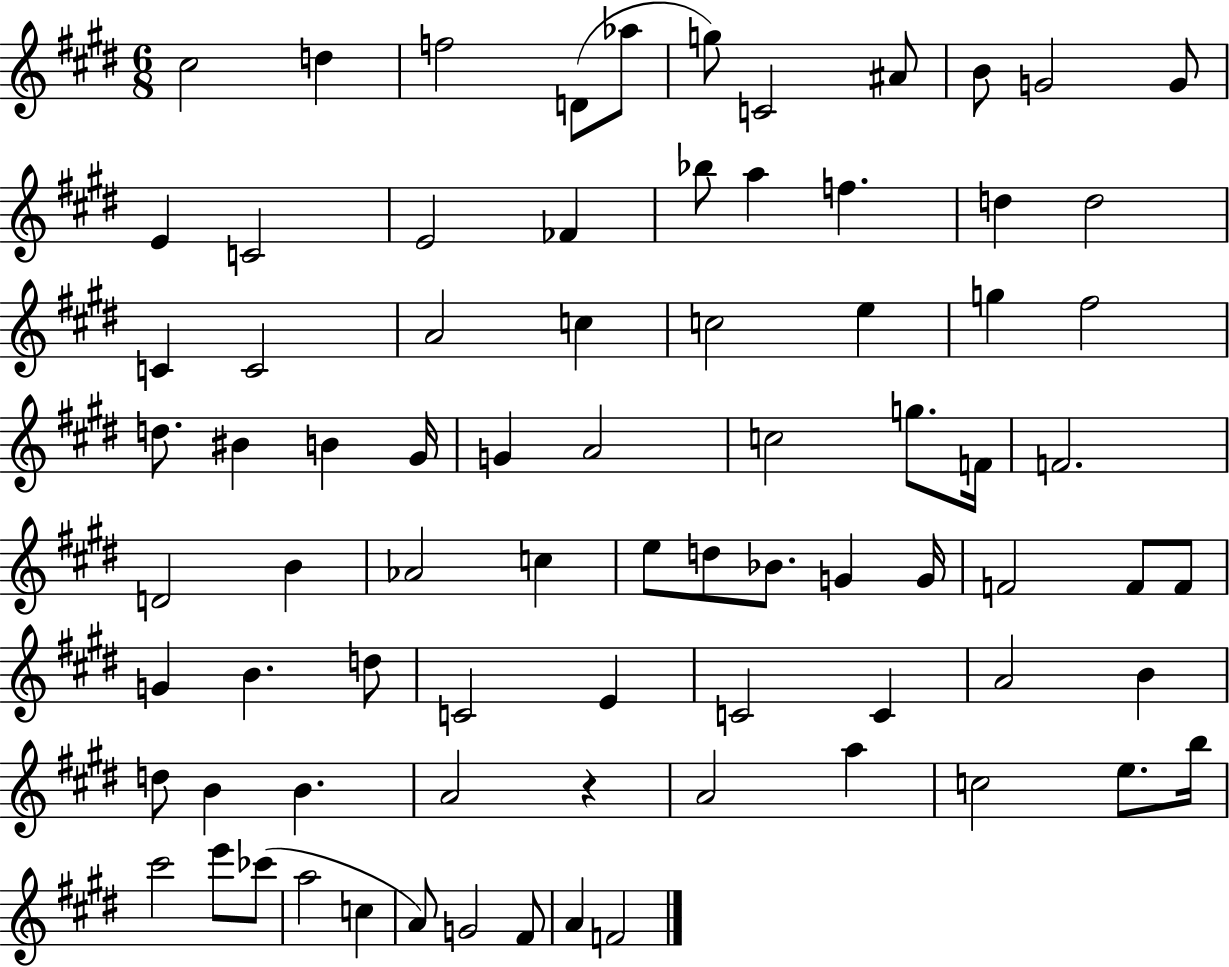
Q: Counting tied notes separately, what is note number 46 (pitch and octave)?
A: G4